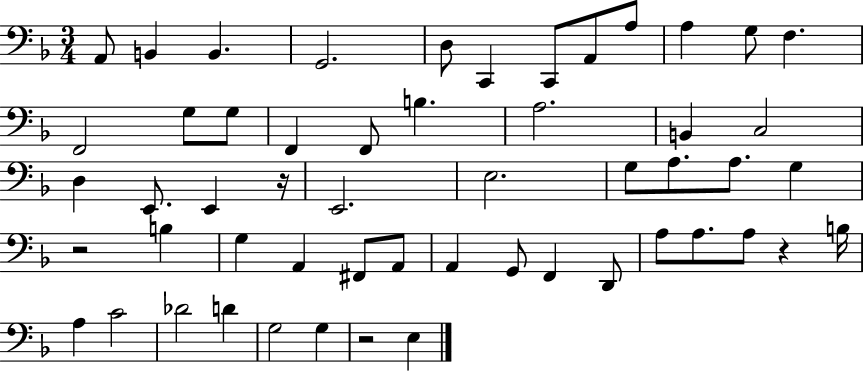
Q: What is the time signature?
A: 3/4